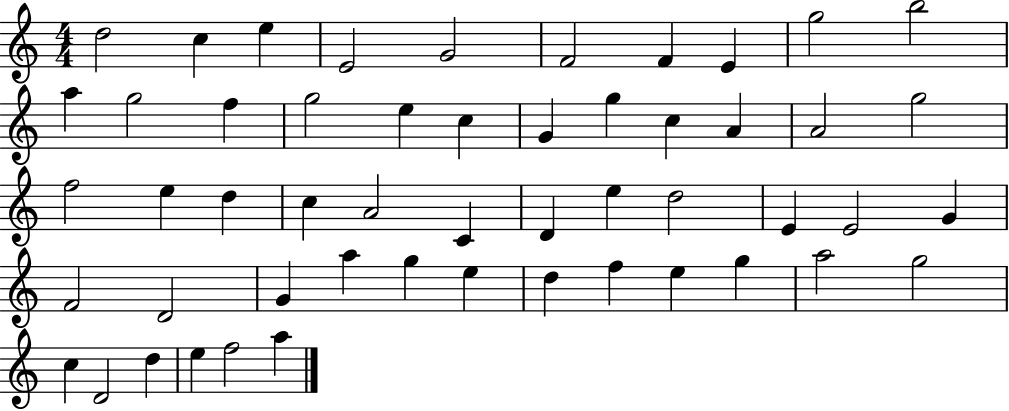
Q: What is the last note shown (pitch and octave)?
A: A5